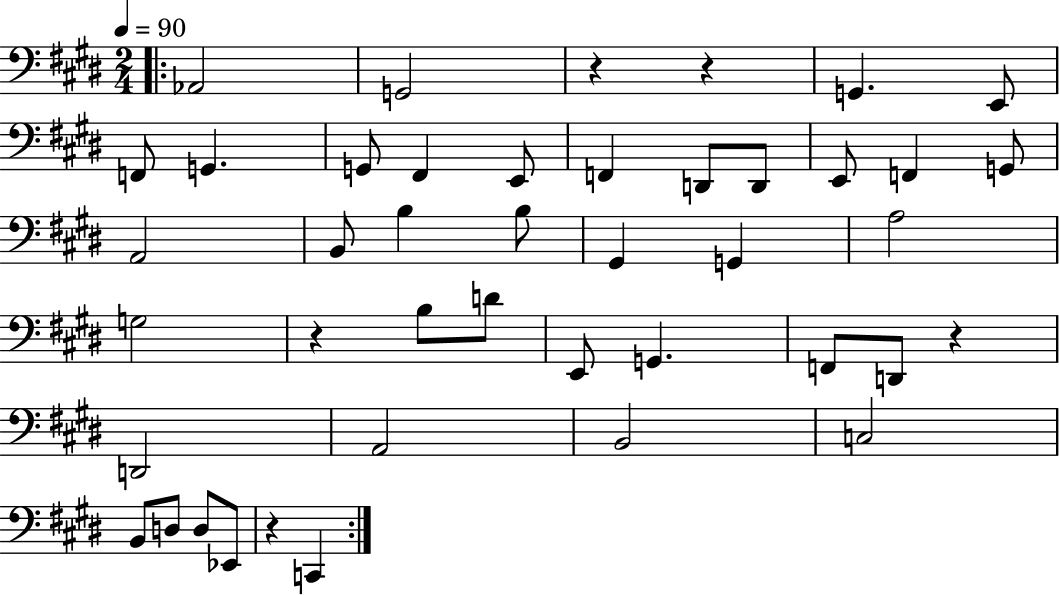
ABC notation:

X:1
T:
M:2/4
L:1/8
Q:1/4=90
K:E clef=bass
|: _A,,4 | =G,,4 | z2 z2 | =G,,3 E,, |
=F,, =G,,3 | =G,, F,,2 E,, | =F,,2 =D,, =D,, | E,, =F,,2 =G,, |
A,,4 | B,, B,2 B, | G,,2 =G,,2 | A,4 |
=G,4 | z2 B, =D | E,, =G,,3 | =F,, =D,, z2 |
=D,,4 | A,,4 | B,,4 | =C,4 |
B,, =D, =D, _E,, | z2 =C,,2 :|